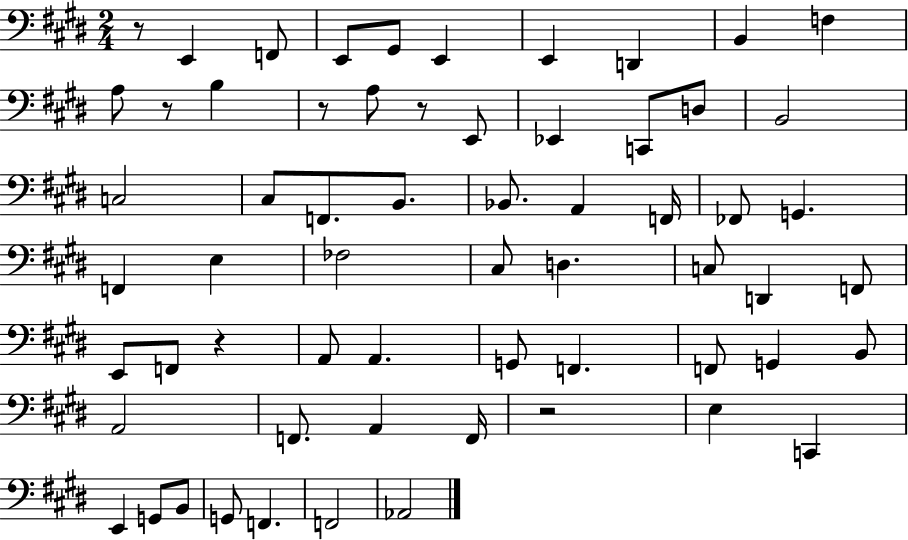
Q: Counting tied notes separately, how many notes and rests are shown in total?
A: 62